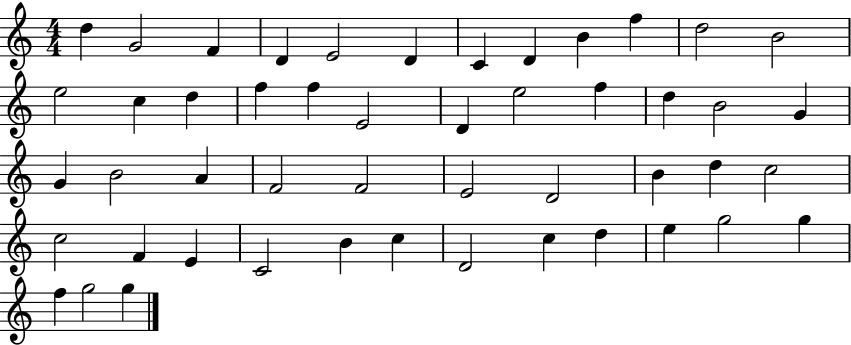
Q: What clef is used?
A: treble